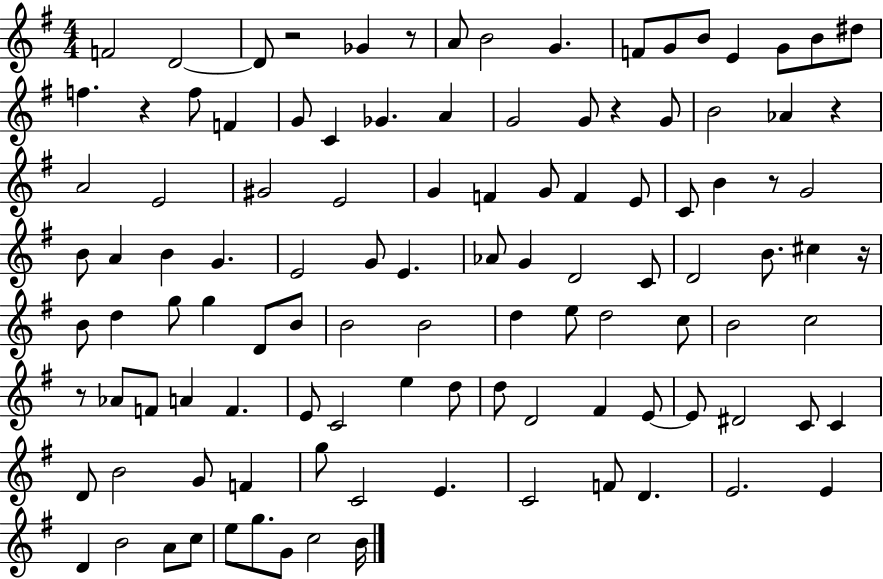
F4/h D4/h D4/e R/h Gb4/q R/e A4/e B4/h G4/q. F4/e G4/e B4/e E4/q G4/e B4/e D#5/e F5/q. R/q F5/e F4/q G4/e C4/q Gb4/q. A4/q G4/h G4/e R/q G4/e B4/h Ab4/q R/q A4/h E4/h G#4/h E4/h G4/q F4/q G4/e F4/q E4/e C4/e B4/q R/e G4/h B4/e A4/q B4/q G4/q. E4/h G4/e E4/q. Ab4/e G4/q D4/h C4/e D4/h B4/e. C#5/q R/s B4/e D5/q G5/e G5/q D4/e B4/e B4/h B4/h D5/q E5/e D5/h C5/e B4/h C5/h R/e Ab4/e F4/e A4/q F4/q. E4/e C4/h E5/q D5/e D5/e D4/h F#4/q E4/e E4/e D#4/h C4/e C4/q D4/e B4/h G4/e F4/q G5/e C4/h E4/q. C4/h F4/e D4/q. E4/h. E4/q D4/q B4/h A4/e C5/e E5/e G5/e. G4/e C5/h B4/s